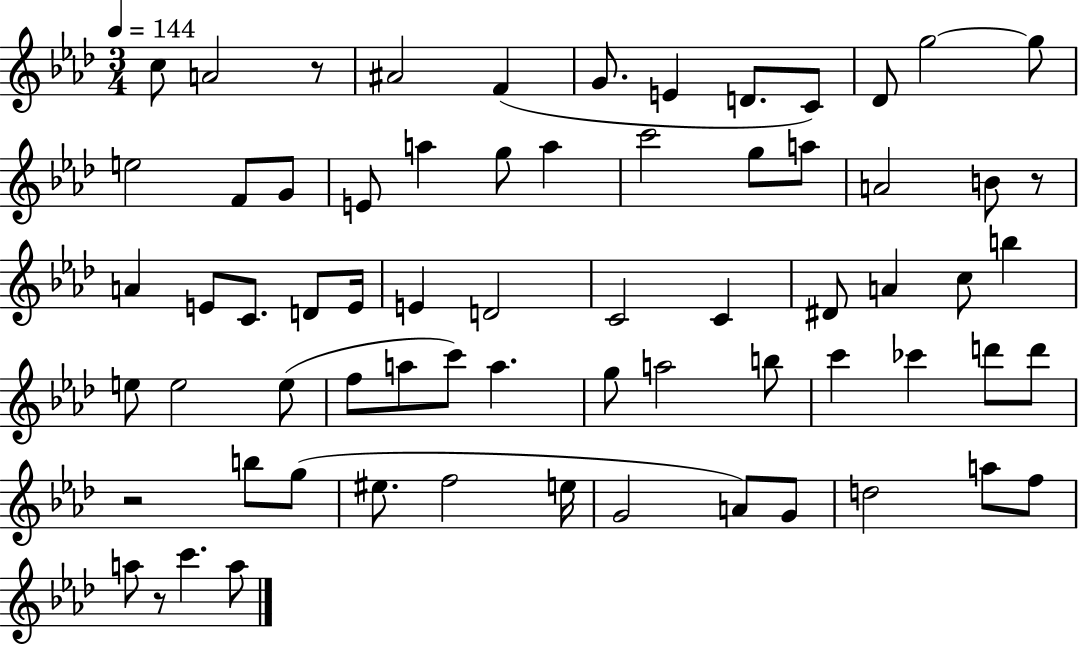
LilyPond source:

{
  \clef treble
  \numericTimeSignature
  \time 3/4
  \key aes \major
  \tempo 4 = 144
  c''8 a'2 r8 | ais'2 f'4( | g'8. e'4 d'8. c'8) | des'8 g''2~ g''8 | \break e''2 f'8 g'8 | e'8 a''4 g''8 a''4 | c'''2 g''8 a''8 | a'2 b'8 r8 | \break a'4 e'8 c'8. d'8 e'16 | e'4 d'2 | c'2 c'4 | dis'8 a'4 c''8 b''4 | \break e''8 e''2 e''8( | f''8 a''8 c'''8) a''4. | g''8 a''2 b''8 | c'''4 ces'''4 d'''8 d'''8 | \break r2 b''8 g''8( | eis''8. f''2 e''16 | g'2 a'8) g'8 | d''2 a''8 f''8 | \break a''8 r8 c'''4. a''8 | \bar "|."
}